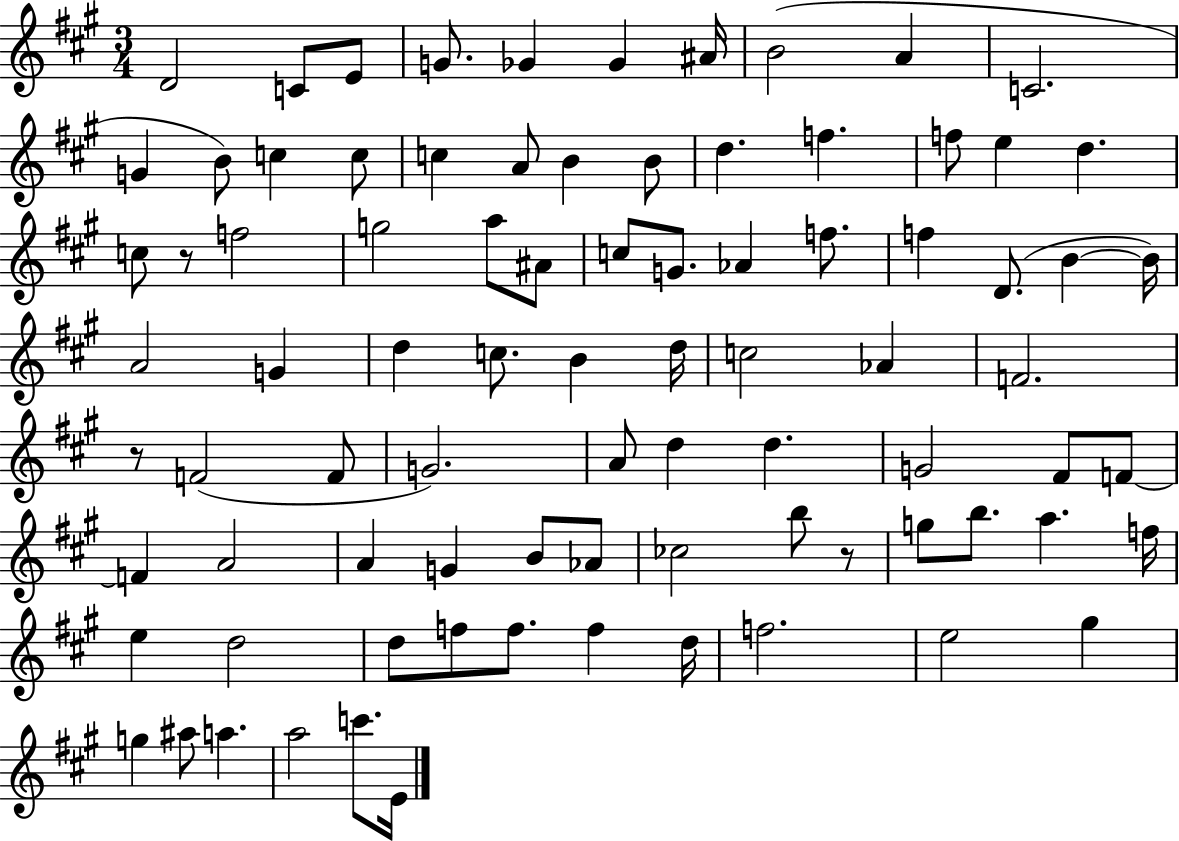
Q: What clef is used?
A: treble